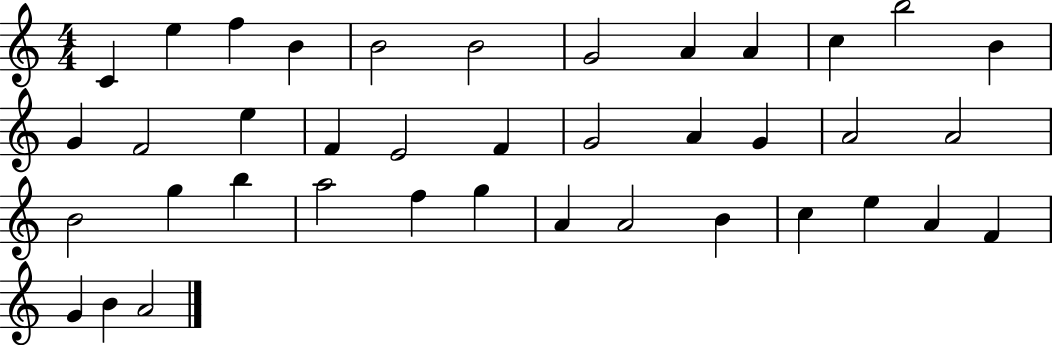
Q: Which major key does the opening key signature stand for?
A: C major